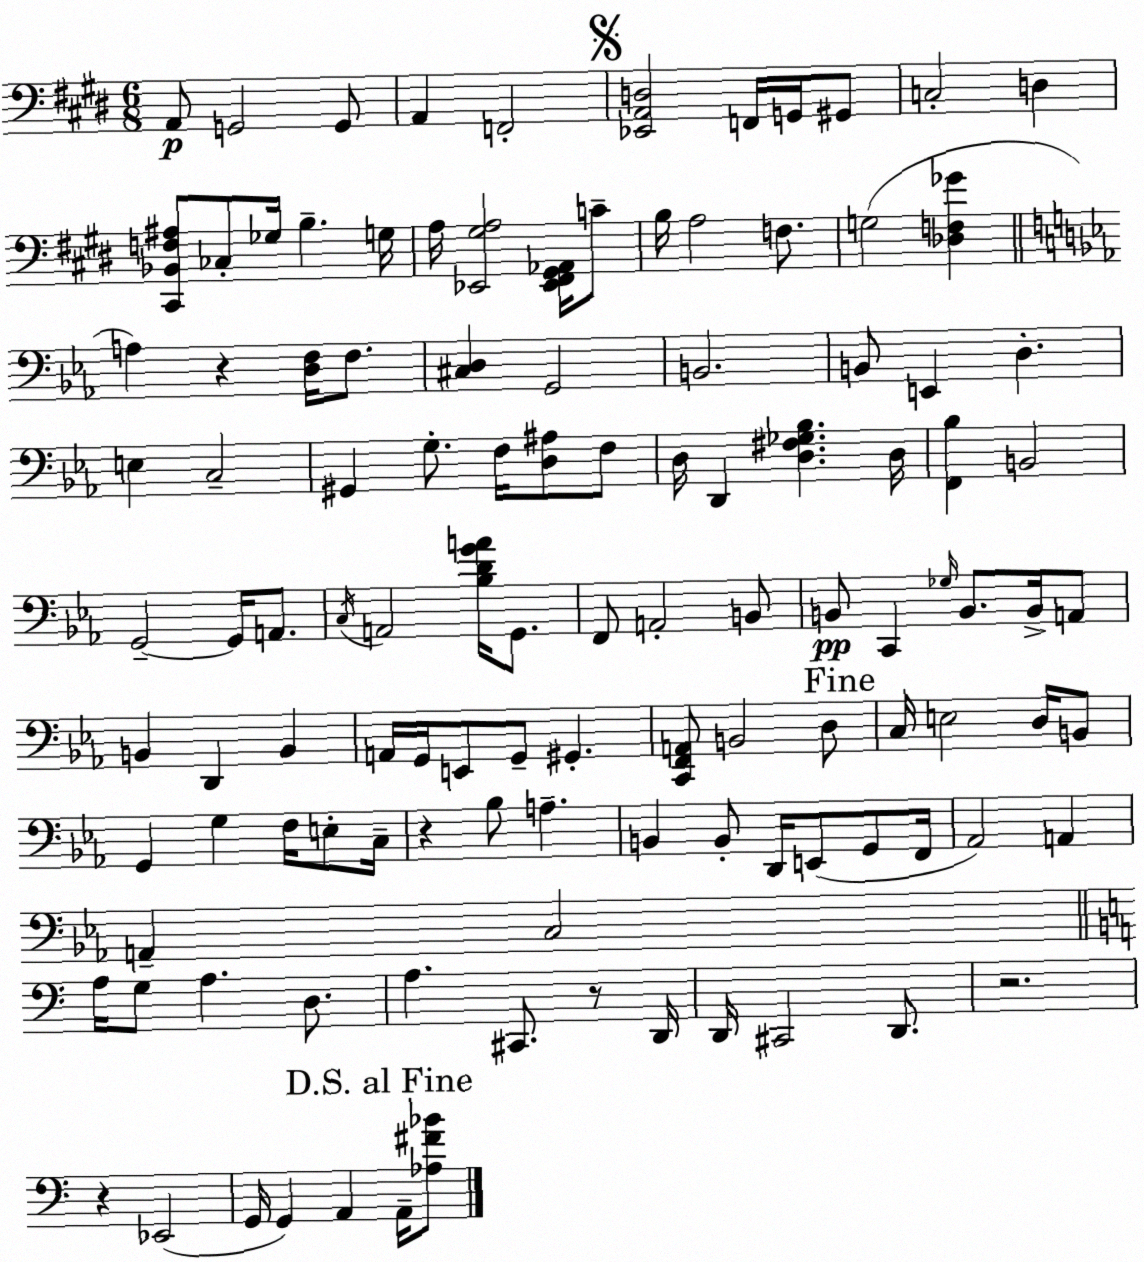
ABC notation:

X:1
T:
M:6/8
L:1/8
K:E clef=bass
!p!A,, =G,,4 =G,, | A,,2 .=F,,4 !segno!| [_E,,A,,=D,]4 =F,,/2 =G,,/2 ^G,, | .=C,4 =D,2 |
[C,,_B,,=F,^A,] ._C, _G,/2 !tenuto!=B,3 =G,/2 | A,/2 [_E,,G,A,]4 [_E,,F,,G,,_A,,]/2 !tenuto!=C | B,/2 A,4 =F,3/2 | (=G,4 [_D,=F,_G]2 ||
K:Eb clef=bass
=A,2) z2 [D,F,]/2 F,3/2 | [^C,D,]2 G,,4 | =B,,6 | =B,, =E,,2 .D,3 |
=E,2 !tenuto!C,4 | ^G,,2 .=G,3/2 F,/2 [D,^A,] F, | D,/2 D,,2 [D,^F,_G,B,]3 D,/2 | [F,,B,]2 =B,,4 |
!tenuto!G,,4- G,,/2 =A,,3/2 | {/C,/2} =A,,4 [B,DG=A]/2 G,,3/2 | F,, .=A,,4 =B,, | !pp!=B,, C,,2 {_G,/2} =B,,3/2 !accent!=B,,/2 =A,, |
=B,,2 D,,2 =B,,2 | =A,,/2 G,,/2 =E,, !tenuto!G,, .^G,,3 | [C,,F,,=A,,] =B,,4 D, "^Fine"| C,/2 =E,4 D,/2 =B,, |
G,,2 G,2 F,/2 .=E, !tenuto!C,/2 | z2 B, !tenuto!=A,3 | =B,,2 .=B,, D,,/2 (=E,, G,, F,,/2 | A,,4) =A,,2 |
!tenuto!=A,,2 C,4 ||
K:C clef=bass
A,/2 G, A,3 D,3/2 | A,3 ^C,,3/2 z D,,/2 | D,,/2 ^C,,4 D,,3/2 | z6 |
z2 (_E,,4 | G,,/2 G,,2) A,,2 !tenuto!A,,/2 [_A,^F_B] "^D.S. al Fine"|]